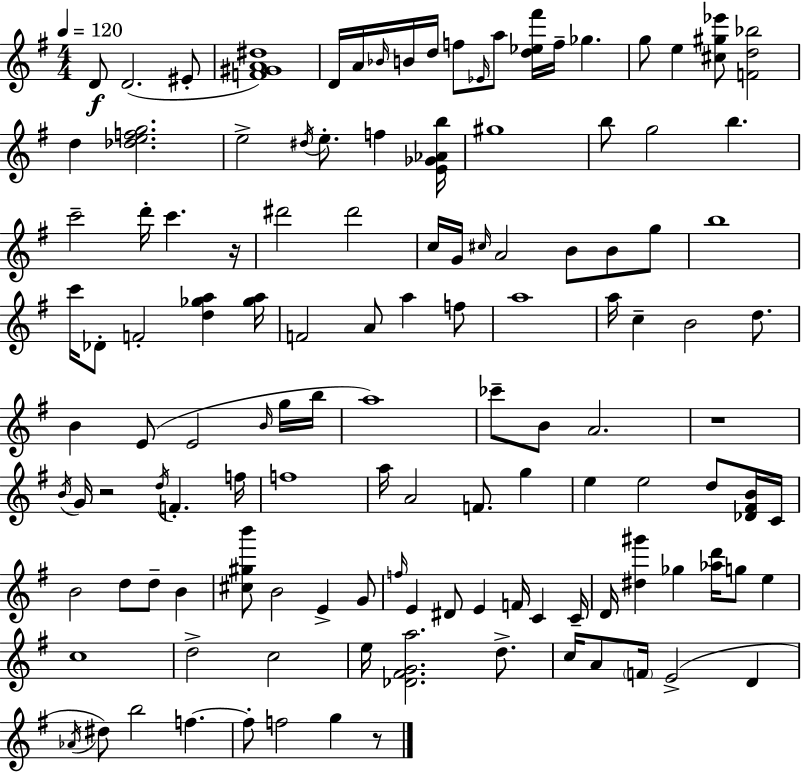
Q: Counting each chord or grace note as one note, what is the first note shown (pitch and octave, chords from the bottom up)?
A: D4